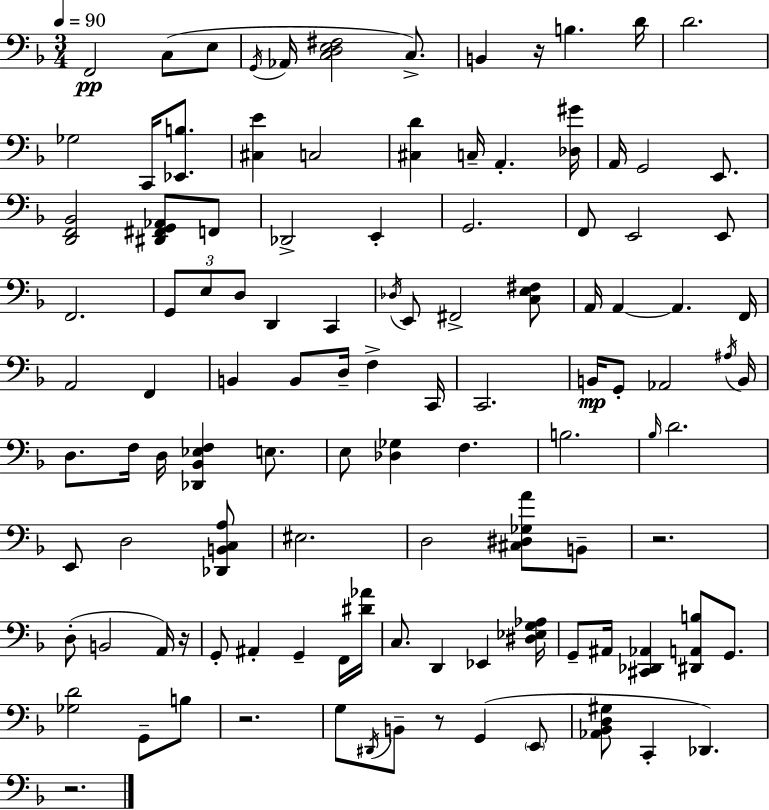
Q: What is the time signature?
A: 3/4